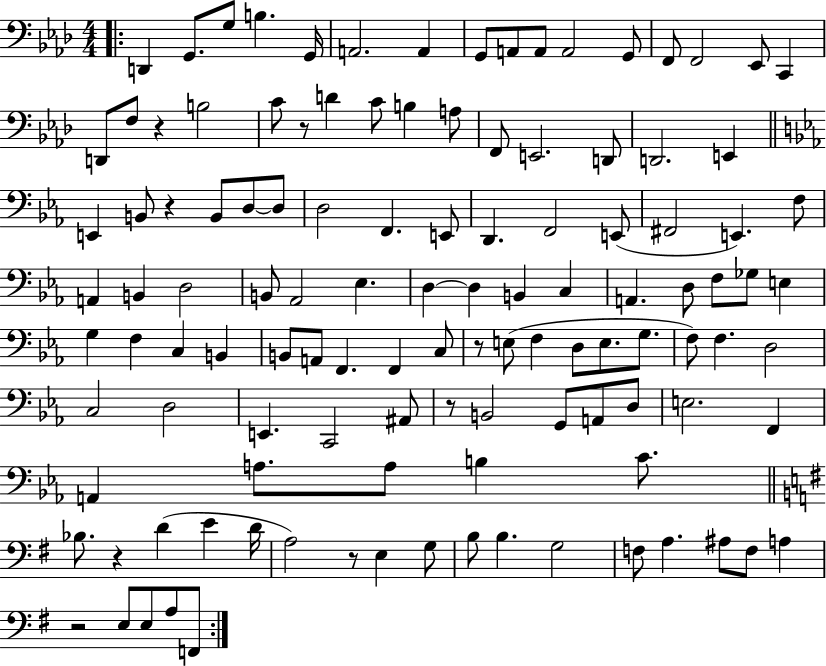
{
  \clef bass
  \numericTimeSignature
  \time 4/4
  \key aes \major
  \repeat volta 2 { \bar ".|:" d,4 g,8. g8 b4. g,16 | a,2. a,4 | g,8 a,8 a,8 a,2 g,8 | f,8 f,2 ees,8 c,4 | \break d,8 f8 r4 b2 | c'8 r8 d'4 c'8 b4 a8 | f,8 e,2. d,8 | d,2. e,4 | \break \bar "||" \break \key c \minor e,4 b,8 r4 b,8 d8~ d8 | d2 f,4. e,8 | d,4. f,2 e,8( | fis,2 e,4.) f8 | \break a,4 b,4 d2 | b,8 aes,2 ees4. | d4~ d4 b,4 c4 | a,4. d8 f8 ges8 e4 | \break g4 f4 c4 b,4 | b,8 a,8 f,4. f,4 c8 | r8 e8( f4 d8 e8. g8. | f8) f4. d2 | \break c2 d2 | e,4. c,2 ais,8 | r8 b,2 g,8 a,8 d8 | e2. f,4 | \break a,4 a8. a8 b4 c'8. | \bar "||" \break \key e \minor bes8. r4 d'4( e'4 d'16 | a2) r8 e4 g8 | b8 b4. g2 | f8 a4. ais8 f8 a4 | \break r2 e8 e8 a8 f,8 | }
}